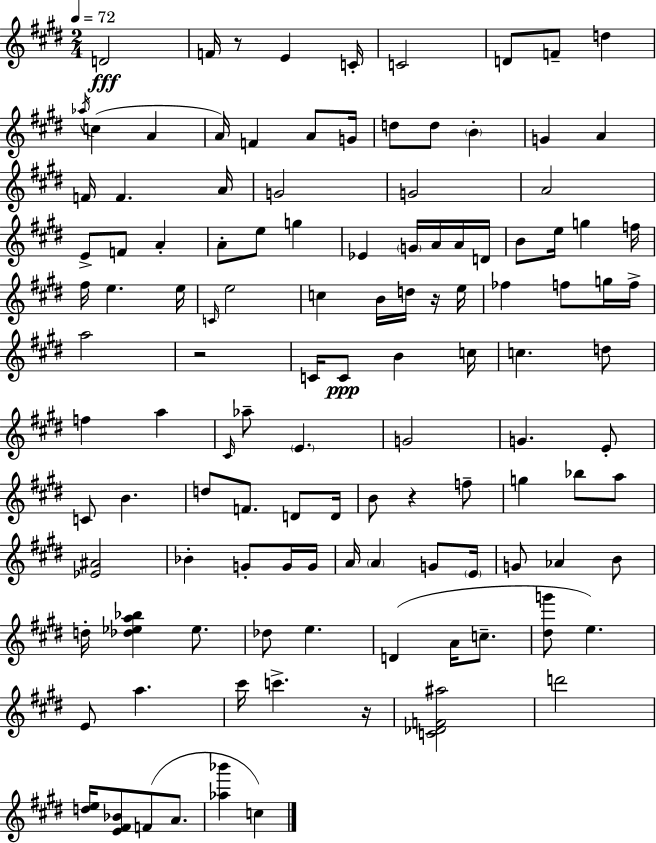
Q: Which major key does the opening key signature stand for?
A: E major